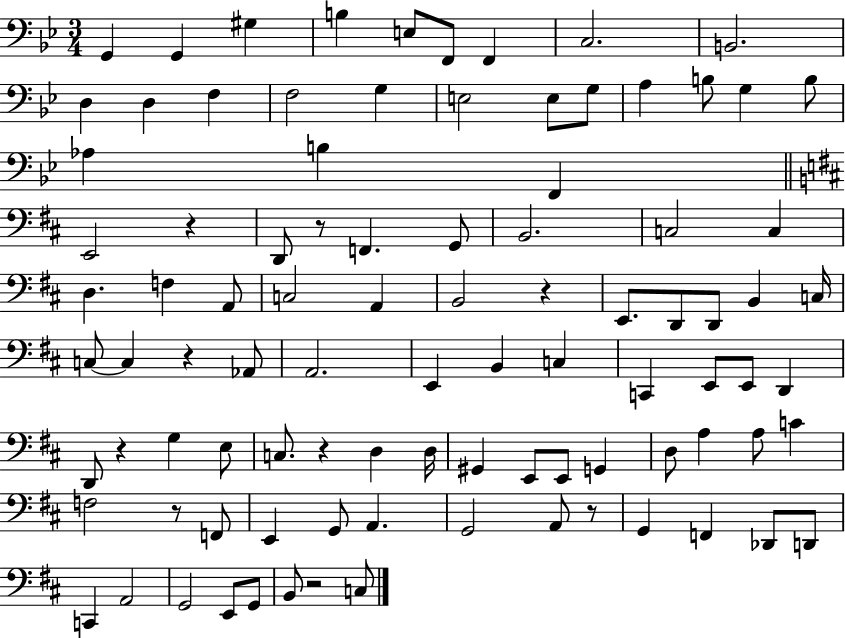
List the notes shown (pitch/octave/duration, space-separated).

G2/q G2/q G#3/q B3/q E3/e F2/e F2/q C3/h. B2/h. D3/q D3/q F3/q F3/h G3/q E3/h E3/e G3/e A3/q B3/e G3/q B3/e Ab3/q B3/q F2/q E2/h R/q D2/e R/e F2/q. G2/e B2/h. C3/h C3/q D3/q. F3/q A2/e C3/h A2/q B2/h R/q E2/e. D2/e D2/e B2/q C3/s C3/e C3/q R/q Ab2/e A2/h. E2/q B2/q C3/q C2/q E2/e E2/e D2/q D2/e R/q G3/q E3/e C3/e. R/q D3/q D3/s G#2/q E2/e E2/e G2/q D3/e A3/q A3/e C4/q F3/h R/e F2/e E2/q G2/e A2/q. G2/h A2/e R/e G2/q F2/q Db2/e D2/e C2/q A2/h G2/h E2/e G2/e B2/e R/h C3/e